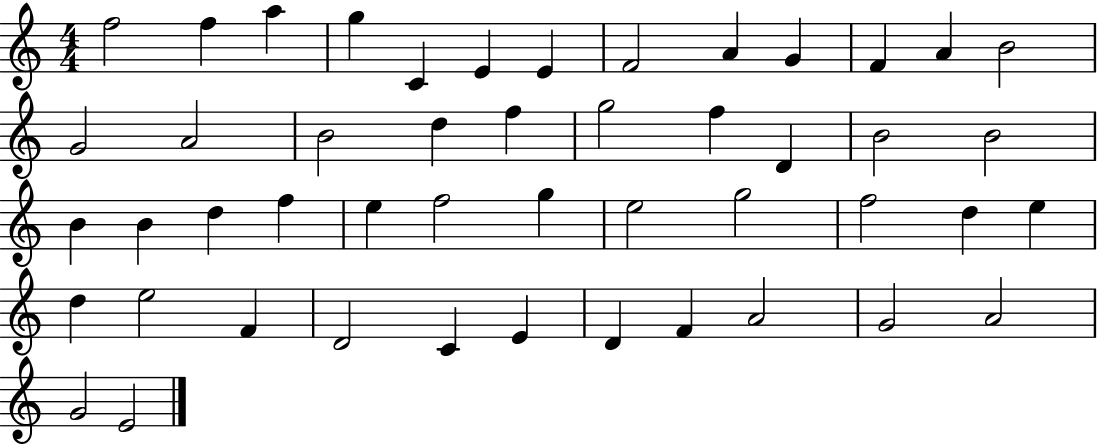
{
  \clef treble
  \numericTimeSignature
  \time 4/4
  \key c \major
  f''2 f''4 a''4 | g''4 c'4 e'4 e'4 | f'2 a'4 g'4 | f'4 a'4 b'2 | \break g'2 a'2 | b'2 d''4 f''4 | g''2 f''4 d'4 | b'2 b'2 | \break b'4 b'4 d''4 f''4 | e''4 f''2 g''4 | e''2 g''2 | f''2 d''4 e''4 | \break d''4 e''2 f'4 | d'2 c'4 e'4 | d'4 f'4 a'2 | g'2 a'2 | \break g'2 e'2 | \bar "|."
}